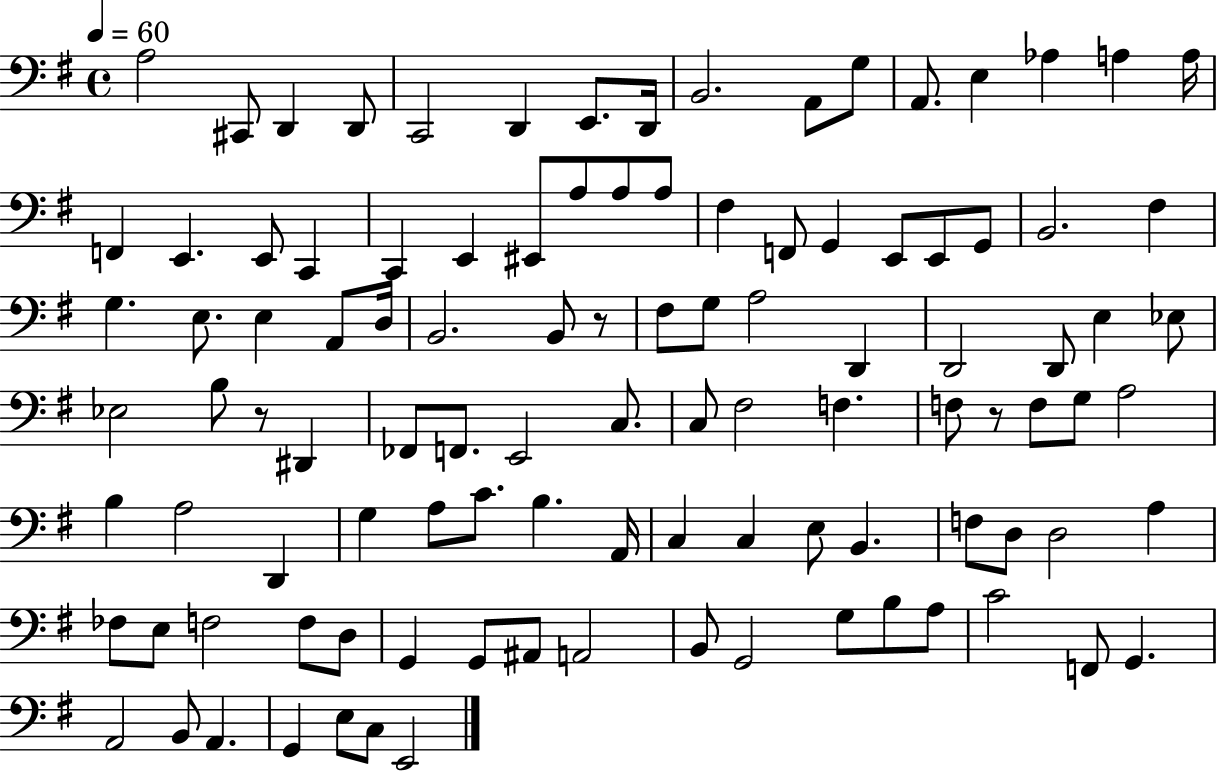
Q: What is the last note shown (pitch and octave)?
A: E2